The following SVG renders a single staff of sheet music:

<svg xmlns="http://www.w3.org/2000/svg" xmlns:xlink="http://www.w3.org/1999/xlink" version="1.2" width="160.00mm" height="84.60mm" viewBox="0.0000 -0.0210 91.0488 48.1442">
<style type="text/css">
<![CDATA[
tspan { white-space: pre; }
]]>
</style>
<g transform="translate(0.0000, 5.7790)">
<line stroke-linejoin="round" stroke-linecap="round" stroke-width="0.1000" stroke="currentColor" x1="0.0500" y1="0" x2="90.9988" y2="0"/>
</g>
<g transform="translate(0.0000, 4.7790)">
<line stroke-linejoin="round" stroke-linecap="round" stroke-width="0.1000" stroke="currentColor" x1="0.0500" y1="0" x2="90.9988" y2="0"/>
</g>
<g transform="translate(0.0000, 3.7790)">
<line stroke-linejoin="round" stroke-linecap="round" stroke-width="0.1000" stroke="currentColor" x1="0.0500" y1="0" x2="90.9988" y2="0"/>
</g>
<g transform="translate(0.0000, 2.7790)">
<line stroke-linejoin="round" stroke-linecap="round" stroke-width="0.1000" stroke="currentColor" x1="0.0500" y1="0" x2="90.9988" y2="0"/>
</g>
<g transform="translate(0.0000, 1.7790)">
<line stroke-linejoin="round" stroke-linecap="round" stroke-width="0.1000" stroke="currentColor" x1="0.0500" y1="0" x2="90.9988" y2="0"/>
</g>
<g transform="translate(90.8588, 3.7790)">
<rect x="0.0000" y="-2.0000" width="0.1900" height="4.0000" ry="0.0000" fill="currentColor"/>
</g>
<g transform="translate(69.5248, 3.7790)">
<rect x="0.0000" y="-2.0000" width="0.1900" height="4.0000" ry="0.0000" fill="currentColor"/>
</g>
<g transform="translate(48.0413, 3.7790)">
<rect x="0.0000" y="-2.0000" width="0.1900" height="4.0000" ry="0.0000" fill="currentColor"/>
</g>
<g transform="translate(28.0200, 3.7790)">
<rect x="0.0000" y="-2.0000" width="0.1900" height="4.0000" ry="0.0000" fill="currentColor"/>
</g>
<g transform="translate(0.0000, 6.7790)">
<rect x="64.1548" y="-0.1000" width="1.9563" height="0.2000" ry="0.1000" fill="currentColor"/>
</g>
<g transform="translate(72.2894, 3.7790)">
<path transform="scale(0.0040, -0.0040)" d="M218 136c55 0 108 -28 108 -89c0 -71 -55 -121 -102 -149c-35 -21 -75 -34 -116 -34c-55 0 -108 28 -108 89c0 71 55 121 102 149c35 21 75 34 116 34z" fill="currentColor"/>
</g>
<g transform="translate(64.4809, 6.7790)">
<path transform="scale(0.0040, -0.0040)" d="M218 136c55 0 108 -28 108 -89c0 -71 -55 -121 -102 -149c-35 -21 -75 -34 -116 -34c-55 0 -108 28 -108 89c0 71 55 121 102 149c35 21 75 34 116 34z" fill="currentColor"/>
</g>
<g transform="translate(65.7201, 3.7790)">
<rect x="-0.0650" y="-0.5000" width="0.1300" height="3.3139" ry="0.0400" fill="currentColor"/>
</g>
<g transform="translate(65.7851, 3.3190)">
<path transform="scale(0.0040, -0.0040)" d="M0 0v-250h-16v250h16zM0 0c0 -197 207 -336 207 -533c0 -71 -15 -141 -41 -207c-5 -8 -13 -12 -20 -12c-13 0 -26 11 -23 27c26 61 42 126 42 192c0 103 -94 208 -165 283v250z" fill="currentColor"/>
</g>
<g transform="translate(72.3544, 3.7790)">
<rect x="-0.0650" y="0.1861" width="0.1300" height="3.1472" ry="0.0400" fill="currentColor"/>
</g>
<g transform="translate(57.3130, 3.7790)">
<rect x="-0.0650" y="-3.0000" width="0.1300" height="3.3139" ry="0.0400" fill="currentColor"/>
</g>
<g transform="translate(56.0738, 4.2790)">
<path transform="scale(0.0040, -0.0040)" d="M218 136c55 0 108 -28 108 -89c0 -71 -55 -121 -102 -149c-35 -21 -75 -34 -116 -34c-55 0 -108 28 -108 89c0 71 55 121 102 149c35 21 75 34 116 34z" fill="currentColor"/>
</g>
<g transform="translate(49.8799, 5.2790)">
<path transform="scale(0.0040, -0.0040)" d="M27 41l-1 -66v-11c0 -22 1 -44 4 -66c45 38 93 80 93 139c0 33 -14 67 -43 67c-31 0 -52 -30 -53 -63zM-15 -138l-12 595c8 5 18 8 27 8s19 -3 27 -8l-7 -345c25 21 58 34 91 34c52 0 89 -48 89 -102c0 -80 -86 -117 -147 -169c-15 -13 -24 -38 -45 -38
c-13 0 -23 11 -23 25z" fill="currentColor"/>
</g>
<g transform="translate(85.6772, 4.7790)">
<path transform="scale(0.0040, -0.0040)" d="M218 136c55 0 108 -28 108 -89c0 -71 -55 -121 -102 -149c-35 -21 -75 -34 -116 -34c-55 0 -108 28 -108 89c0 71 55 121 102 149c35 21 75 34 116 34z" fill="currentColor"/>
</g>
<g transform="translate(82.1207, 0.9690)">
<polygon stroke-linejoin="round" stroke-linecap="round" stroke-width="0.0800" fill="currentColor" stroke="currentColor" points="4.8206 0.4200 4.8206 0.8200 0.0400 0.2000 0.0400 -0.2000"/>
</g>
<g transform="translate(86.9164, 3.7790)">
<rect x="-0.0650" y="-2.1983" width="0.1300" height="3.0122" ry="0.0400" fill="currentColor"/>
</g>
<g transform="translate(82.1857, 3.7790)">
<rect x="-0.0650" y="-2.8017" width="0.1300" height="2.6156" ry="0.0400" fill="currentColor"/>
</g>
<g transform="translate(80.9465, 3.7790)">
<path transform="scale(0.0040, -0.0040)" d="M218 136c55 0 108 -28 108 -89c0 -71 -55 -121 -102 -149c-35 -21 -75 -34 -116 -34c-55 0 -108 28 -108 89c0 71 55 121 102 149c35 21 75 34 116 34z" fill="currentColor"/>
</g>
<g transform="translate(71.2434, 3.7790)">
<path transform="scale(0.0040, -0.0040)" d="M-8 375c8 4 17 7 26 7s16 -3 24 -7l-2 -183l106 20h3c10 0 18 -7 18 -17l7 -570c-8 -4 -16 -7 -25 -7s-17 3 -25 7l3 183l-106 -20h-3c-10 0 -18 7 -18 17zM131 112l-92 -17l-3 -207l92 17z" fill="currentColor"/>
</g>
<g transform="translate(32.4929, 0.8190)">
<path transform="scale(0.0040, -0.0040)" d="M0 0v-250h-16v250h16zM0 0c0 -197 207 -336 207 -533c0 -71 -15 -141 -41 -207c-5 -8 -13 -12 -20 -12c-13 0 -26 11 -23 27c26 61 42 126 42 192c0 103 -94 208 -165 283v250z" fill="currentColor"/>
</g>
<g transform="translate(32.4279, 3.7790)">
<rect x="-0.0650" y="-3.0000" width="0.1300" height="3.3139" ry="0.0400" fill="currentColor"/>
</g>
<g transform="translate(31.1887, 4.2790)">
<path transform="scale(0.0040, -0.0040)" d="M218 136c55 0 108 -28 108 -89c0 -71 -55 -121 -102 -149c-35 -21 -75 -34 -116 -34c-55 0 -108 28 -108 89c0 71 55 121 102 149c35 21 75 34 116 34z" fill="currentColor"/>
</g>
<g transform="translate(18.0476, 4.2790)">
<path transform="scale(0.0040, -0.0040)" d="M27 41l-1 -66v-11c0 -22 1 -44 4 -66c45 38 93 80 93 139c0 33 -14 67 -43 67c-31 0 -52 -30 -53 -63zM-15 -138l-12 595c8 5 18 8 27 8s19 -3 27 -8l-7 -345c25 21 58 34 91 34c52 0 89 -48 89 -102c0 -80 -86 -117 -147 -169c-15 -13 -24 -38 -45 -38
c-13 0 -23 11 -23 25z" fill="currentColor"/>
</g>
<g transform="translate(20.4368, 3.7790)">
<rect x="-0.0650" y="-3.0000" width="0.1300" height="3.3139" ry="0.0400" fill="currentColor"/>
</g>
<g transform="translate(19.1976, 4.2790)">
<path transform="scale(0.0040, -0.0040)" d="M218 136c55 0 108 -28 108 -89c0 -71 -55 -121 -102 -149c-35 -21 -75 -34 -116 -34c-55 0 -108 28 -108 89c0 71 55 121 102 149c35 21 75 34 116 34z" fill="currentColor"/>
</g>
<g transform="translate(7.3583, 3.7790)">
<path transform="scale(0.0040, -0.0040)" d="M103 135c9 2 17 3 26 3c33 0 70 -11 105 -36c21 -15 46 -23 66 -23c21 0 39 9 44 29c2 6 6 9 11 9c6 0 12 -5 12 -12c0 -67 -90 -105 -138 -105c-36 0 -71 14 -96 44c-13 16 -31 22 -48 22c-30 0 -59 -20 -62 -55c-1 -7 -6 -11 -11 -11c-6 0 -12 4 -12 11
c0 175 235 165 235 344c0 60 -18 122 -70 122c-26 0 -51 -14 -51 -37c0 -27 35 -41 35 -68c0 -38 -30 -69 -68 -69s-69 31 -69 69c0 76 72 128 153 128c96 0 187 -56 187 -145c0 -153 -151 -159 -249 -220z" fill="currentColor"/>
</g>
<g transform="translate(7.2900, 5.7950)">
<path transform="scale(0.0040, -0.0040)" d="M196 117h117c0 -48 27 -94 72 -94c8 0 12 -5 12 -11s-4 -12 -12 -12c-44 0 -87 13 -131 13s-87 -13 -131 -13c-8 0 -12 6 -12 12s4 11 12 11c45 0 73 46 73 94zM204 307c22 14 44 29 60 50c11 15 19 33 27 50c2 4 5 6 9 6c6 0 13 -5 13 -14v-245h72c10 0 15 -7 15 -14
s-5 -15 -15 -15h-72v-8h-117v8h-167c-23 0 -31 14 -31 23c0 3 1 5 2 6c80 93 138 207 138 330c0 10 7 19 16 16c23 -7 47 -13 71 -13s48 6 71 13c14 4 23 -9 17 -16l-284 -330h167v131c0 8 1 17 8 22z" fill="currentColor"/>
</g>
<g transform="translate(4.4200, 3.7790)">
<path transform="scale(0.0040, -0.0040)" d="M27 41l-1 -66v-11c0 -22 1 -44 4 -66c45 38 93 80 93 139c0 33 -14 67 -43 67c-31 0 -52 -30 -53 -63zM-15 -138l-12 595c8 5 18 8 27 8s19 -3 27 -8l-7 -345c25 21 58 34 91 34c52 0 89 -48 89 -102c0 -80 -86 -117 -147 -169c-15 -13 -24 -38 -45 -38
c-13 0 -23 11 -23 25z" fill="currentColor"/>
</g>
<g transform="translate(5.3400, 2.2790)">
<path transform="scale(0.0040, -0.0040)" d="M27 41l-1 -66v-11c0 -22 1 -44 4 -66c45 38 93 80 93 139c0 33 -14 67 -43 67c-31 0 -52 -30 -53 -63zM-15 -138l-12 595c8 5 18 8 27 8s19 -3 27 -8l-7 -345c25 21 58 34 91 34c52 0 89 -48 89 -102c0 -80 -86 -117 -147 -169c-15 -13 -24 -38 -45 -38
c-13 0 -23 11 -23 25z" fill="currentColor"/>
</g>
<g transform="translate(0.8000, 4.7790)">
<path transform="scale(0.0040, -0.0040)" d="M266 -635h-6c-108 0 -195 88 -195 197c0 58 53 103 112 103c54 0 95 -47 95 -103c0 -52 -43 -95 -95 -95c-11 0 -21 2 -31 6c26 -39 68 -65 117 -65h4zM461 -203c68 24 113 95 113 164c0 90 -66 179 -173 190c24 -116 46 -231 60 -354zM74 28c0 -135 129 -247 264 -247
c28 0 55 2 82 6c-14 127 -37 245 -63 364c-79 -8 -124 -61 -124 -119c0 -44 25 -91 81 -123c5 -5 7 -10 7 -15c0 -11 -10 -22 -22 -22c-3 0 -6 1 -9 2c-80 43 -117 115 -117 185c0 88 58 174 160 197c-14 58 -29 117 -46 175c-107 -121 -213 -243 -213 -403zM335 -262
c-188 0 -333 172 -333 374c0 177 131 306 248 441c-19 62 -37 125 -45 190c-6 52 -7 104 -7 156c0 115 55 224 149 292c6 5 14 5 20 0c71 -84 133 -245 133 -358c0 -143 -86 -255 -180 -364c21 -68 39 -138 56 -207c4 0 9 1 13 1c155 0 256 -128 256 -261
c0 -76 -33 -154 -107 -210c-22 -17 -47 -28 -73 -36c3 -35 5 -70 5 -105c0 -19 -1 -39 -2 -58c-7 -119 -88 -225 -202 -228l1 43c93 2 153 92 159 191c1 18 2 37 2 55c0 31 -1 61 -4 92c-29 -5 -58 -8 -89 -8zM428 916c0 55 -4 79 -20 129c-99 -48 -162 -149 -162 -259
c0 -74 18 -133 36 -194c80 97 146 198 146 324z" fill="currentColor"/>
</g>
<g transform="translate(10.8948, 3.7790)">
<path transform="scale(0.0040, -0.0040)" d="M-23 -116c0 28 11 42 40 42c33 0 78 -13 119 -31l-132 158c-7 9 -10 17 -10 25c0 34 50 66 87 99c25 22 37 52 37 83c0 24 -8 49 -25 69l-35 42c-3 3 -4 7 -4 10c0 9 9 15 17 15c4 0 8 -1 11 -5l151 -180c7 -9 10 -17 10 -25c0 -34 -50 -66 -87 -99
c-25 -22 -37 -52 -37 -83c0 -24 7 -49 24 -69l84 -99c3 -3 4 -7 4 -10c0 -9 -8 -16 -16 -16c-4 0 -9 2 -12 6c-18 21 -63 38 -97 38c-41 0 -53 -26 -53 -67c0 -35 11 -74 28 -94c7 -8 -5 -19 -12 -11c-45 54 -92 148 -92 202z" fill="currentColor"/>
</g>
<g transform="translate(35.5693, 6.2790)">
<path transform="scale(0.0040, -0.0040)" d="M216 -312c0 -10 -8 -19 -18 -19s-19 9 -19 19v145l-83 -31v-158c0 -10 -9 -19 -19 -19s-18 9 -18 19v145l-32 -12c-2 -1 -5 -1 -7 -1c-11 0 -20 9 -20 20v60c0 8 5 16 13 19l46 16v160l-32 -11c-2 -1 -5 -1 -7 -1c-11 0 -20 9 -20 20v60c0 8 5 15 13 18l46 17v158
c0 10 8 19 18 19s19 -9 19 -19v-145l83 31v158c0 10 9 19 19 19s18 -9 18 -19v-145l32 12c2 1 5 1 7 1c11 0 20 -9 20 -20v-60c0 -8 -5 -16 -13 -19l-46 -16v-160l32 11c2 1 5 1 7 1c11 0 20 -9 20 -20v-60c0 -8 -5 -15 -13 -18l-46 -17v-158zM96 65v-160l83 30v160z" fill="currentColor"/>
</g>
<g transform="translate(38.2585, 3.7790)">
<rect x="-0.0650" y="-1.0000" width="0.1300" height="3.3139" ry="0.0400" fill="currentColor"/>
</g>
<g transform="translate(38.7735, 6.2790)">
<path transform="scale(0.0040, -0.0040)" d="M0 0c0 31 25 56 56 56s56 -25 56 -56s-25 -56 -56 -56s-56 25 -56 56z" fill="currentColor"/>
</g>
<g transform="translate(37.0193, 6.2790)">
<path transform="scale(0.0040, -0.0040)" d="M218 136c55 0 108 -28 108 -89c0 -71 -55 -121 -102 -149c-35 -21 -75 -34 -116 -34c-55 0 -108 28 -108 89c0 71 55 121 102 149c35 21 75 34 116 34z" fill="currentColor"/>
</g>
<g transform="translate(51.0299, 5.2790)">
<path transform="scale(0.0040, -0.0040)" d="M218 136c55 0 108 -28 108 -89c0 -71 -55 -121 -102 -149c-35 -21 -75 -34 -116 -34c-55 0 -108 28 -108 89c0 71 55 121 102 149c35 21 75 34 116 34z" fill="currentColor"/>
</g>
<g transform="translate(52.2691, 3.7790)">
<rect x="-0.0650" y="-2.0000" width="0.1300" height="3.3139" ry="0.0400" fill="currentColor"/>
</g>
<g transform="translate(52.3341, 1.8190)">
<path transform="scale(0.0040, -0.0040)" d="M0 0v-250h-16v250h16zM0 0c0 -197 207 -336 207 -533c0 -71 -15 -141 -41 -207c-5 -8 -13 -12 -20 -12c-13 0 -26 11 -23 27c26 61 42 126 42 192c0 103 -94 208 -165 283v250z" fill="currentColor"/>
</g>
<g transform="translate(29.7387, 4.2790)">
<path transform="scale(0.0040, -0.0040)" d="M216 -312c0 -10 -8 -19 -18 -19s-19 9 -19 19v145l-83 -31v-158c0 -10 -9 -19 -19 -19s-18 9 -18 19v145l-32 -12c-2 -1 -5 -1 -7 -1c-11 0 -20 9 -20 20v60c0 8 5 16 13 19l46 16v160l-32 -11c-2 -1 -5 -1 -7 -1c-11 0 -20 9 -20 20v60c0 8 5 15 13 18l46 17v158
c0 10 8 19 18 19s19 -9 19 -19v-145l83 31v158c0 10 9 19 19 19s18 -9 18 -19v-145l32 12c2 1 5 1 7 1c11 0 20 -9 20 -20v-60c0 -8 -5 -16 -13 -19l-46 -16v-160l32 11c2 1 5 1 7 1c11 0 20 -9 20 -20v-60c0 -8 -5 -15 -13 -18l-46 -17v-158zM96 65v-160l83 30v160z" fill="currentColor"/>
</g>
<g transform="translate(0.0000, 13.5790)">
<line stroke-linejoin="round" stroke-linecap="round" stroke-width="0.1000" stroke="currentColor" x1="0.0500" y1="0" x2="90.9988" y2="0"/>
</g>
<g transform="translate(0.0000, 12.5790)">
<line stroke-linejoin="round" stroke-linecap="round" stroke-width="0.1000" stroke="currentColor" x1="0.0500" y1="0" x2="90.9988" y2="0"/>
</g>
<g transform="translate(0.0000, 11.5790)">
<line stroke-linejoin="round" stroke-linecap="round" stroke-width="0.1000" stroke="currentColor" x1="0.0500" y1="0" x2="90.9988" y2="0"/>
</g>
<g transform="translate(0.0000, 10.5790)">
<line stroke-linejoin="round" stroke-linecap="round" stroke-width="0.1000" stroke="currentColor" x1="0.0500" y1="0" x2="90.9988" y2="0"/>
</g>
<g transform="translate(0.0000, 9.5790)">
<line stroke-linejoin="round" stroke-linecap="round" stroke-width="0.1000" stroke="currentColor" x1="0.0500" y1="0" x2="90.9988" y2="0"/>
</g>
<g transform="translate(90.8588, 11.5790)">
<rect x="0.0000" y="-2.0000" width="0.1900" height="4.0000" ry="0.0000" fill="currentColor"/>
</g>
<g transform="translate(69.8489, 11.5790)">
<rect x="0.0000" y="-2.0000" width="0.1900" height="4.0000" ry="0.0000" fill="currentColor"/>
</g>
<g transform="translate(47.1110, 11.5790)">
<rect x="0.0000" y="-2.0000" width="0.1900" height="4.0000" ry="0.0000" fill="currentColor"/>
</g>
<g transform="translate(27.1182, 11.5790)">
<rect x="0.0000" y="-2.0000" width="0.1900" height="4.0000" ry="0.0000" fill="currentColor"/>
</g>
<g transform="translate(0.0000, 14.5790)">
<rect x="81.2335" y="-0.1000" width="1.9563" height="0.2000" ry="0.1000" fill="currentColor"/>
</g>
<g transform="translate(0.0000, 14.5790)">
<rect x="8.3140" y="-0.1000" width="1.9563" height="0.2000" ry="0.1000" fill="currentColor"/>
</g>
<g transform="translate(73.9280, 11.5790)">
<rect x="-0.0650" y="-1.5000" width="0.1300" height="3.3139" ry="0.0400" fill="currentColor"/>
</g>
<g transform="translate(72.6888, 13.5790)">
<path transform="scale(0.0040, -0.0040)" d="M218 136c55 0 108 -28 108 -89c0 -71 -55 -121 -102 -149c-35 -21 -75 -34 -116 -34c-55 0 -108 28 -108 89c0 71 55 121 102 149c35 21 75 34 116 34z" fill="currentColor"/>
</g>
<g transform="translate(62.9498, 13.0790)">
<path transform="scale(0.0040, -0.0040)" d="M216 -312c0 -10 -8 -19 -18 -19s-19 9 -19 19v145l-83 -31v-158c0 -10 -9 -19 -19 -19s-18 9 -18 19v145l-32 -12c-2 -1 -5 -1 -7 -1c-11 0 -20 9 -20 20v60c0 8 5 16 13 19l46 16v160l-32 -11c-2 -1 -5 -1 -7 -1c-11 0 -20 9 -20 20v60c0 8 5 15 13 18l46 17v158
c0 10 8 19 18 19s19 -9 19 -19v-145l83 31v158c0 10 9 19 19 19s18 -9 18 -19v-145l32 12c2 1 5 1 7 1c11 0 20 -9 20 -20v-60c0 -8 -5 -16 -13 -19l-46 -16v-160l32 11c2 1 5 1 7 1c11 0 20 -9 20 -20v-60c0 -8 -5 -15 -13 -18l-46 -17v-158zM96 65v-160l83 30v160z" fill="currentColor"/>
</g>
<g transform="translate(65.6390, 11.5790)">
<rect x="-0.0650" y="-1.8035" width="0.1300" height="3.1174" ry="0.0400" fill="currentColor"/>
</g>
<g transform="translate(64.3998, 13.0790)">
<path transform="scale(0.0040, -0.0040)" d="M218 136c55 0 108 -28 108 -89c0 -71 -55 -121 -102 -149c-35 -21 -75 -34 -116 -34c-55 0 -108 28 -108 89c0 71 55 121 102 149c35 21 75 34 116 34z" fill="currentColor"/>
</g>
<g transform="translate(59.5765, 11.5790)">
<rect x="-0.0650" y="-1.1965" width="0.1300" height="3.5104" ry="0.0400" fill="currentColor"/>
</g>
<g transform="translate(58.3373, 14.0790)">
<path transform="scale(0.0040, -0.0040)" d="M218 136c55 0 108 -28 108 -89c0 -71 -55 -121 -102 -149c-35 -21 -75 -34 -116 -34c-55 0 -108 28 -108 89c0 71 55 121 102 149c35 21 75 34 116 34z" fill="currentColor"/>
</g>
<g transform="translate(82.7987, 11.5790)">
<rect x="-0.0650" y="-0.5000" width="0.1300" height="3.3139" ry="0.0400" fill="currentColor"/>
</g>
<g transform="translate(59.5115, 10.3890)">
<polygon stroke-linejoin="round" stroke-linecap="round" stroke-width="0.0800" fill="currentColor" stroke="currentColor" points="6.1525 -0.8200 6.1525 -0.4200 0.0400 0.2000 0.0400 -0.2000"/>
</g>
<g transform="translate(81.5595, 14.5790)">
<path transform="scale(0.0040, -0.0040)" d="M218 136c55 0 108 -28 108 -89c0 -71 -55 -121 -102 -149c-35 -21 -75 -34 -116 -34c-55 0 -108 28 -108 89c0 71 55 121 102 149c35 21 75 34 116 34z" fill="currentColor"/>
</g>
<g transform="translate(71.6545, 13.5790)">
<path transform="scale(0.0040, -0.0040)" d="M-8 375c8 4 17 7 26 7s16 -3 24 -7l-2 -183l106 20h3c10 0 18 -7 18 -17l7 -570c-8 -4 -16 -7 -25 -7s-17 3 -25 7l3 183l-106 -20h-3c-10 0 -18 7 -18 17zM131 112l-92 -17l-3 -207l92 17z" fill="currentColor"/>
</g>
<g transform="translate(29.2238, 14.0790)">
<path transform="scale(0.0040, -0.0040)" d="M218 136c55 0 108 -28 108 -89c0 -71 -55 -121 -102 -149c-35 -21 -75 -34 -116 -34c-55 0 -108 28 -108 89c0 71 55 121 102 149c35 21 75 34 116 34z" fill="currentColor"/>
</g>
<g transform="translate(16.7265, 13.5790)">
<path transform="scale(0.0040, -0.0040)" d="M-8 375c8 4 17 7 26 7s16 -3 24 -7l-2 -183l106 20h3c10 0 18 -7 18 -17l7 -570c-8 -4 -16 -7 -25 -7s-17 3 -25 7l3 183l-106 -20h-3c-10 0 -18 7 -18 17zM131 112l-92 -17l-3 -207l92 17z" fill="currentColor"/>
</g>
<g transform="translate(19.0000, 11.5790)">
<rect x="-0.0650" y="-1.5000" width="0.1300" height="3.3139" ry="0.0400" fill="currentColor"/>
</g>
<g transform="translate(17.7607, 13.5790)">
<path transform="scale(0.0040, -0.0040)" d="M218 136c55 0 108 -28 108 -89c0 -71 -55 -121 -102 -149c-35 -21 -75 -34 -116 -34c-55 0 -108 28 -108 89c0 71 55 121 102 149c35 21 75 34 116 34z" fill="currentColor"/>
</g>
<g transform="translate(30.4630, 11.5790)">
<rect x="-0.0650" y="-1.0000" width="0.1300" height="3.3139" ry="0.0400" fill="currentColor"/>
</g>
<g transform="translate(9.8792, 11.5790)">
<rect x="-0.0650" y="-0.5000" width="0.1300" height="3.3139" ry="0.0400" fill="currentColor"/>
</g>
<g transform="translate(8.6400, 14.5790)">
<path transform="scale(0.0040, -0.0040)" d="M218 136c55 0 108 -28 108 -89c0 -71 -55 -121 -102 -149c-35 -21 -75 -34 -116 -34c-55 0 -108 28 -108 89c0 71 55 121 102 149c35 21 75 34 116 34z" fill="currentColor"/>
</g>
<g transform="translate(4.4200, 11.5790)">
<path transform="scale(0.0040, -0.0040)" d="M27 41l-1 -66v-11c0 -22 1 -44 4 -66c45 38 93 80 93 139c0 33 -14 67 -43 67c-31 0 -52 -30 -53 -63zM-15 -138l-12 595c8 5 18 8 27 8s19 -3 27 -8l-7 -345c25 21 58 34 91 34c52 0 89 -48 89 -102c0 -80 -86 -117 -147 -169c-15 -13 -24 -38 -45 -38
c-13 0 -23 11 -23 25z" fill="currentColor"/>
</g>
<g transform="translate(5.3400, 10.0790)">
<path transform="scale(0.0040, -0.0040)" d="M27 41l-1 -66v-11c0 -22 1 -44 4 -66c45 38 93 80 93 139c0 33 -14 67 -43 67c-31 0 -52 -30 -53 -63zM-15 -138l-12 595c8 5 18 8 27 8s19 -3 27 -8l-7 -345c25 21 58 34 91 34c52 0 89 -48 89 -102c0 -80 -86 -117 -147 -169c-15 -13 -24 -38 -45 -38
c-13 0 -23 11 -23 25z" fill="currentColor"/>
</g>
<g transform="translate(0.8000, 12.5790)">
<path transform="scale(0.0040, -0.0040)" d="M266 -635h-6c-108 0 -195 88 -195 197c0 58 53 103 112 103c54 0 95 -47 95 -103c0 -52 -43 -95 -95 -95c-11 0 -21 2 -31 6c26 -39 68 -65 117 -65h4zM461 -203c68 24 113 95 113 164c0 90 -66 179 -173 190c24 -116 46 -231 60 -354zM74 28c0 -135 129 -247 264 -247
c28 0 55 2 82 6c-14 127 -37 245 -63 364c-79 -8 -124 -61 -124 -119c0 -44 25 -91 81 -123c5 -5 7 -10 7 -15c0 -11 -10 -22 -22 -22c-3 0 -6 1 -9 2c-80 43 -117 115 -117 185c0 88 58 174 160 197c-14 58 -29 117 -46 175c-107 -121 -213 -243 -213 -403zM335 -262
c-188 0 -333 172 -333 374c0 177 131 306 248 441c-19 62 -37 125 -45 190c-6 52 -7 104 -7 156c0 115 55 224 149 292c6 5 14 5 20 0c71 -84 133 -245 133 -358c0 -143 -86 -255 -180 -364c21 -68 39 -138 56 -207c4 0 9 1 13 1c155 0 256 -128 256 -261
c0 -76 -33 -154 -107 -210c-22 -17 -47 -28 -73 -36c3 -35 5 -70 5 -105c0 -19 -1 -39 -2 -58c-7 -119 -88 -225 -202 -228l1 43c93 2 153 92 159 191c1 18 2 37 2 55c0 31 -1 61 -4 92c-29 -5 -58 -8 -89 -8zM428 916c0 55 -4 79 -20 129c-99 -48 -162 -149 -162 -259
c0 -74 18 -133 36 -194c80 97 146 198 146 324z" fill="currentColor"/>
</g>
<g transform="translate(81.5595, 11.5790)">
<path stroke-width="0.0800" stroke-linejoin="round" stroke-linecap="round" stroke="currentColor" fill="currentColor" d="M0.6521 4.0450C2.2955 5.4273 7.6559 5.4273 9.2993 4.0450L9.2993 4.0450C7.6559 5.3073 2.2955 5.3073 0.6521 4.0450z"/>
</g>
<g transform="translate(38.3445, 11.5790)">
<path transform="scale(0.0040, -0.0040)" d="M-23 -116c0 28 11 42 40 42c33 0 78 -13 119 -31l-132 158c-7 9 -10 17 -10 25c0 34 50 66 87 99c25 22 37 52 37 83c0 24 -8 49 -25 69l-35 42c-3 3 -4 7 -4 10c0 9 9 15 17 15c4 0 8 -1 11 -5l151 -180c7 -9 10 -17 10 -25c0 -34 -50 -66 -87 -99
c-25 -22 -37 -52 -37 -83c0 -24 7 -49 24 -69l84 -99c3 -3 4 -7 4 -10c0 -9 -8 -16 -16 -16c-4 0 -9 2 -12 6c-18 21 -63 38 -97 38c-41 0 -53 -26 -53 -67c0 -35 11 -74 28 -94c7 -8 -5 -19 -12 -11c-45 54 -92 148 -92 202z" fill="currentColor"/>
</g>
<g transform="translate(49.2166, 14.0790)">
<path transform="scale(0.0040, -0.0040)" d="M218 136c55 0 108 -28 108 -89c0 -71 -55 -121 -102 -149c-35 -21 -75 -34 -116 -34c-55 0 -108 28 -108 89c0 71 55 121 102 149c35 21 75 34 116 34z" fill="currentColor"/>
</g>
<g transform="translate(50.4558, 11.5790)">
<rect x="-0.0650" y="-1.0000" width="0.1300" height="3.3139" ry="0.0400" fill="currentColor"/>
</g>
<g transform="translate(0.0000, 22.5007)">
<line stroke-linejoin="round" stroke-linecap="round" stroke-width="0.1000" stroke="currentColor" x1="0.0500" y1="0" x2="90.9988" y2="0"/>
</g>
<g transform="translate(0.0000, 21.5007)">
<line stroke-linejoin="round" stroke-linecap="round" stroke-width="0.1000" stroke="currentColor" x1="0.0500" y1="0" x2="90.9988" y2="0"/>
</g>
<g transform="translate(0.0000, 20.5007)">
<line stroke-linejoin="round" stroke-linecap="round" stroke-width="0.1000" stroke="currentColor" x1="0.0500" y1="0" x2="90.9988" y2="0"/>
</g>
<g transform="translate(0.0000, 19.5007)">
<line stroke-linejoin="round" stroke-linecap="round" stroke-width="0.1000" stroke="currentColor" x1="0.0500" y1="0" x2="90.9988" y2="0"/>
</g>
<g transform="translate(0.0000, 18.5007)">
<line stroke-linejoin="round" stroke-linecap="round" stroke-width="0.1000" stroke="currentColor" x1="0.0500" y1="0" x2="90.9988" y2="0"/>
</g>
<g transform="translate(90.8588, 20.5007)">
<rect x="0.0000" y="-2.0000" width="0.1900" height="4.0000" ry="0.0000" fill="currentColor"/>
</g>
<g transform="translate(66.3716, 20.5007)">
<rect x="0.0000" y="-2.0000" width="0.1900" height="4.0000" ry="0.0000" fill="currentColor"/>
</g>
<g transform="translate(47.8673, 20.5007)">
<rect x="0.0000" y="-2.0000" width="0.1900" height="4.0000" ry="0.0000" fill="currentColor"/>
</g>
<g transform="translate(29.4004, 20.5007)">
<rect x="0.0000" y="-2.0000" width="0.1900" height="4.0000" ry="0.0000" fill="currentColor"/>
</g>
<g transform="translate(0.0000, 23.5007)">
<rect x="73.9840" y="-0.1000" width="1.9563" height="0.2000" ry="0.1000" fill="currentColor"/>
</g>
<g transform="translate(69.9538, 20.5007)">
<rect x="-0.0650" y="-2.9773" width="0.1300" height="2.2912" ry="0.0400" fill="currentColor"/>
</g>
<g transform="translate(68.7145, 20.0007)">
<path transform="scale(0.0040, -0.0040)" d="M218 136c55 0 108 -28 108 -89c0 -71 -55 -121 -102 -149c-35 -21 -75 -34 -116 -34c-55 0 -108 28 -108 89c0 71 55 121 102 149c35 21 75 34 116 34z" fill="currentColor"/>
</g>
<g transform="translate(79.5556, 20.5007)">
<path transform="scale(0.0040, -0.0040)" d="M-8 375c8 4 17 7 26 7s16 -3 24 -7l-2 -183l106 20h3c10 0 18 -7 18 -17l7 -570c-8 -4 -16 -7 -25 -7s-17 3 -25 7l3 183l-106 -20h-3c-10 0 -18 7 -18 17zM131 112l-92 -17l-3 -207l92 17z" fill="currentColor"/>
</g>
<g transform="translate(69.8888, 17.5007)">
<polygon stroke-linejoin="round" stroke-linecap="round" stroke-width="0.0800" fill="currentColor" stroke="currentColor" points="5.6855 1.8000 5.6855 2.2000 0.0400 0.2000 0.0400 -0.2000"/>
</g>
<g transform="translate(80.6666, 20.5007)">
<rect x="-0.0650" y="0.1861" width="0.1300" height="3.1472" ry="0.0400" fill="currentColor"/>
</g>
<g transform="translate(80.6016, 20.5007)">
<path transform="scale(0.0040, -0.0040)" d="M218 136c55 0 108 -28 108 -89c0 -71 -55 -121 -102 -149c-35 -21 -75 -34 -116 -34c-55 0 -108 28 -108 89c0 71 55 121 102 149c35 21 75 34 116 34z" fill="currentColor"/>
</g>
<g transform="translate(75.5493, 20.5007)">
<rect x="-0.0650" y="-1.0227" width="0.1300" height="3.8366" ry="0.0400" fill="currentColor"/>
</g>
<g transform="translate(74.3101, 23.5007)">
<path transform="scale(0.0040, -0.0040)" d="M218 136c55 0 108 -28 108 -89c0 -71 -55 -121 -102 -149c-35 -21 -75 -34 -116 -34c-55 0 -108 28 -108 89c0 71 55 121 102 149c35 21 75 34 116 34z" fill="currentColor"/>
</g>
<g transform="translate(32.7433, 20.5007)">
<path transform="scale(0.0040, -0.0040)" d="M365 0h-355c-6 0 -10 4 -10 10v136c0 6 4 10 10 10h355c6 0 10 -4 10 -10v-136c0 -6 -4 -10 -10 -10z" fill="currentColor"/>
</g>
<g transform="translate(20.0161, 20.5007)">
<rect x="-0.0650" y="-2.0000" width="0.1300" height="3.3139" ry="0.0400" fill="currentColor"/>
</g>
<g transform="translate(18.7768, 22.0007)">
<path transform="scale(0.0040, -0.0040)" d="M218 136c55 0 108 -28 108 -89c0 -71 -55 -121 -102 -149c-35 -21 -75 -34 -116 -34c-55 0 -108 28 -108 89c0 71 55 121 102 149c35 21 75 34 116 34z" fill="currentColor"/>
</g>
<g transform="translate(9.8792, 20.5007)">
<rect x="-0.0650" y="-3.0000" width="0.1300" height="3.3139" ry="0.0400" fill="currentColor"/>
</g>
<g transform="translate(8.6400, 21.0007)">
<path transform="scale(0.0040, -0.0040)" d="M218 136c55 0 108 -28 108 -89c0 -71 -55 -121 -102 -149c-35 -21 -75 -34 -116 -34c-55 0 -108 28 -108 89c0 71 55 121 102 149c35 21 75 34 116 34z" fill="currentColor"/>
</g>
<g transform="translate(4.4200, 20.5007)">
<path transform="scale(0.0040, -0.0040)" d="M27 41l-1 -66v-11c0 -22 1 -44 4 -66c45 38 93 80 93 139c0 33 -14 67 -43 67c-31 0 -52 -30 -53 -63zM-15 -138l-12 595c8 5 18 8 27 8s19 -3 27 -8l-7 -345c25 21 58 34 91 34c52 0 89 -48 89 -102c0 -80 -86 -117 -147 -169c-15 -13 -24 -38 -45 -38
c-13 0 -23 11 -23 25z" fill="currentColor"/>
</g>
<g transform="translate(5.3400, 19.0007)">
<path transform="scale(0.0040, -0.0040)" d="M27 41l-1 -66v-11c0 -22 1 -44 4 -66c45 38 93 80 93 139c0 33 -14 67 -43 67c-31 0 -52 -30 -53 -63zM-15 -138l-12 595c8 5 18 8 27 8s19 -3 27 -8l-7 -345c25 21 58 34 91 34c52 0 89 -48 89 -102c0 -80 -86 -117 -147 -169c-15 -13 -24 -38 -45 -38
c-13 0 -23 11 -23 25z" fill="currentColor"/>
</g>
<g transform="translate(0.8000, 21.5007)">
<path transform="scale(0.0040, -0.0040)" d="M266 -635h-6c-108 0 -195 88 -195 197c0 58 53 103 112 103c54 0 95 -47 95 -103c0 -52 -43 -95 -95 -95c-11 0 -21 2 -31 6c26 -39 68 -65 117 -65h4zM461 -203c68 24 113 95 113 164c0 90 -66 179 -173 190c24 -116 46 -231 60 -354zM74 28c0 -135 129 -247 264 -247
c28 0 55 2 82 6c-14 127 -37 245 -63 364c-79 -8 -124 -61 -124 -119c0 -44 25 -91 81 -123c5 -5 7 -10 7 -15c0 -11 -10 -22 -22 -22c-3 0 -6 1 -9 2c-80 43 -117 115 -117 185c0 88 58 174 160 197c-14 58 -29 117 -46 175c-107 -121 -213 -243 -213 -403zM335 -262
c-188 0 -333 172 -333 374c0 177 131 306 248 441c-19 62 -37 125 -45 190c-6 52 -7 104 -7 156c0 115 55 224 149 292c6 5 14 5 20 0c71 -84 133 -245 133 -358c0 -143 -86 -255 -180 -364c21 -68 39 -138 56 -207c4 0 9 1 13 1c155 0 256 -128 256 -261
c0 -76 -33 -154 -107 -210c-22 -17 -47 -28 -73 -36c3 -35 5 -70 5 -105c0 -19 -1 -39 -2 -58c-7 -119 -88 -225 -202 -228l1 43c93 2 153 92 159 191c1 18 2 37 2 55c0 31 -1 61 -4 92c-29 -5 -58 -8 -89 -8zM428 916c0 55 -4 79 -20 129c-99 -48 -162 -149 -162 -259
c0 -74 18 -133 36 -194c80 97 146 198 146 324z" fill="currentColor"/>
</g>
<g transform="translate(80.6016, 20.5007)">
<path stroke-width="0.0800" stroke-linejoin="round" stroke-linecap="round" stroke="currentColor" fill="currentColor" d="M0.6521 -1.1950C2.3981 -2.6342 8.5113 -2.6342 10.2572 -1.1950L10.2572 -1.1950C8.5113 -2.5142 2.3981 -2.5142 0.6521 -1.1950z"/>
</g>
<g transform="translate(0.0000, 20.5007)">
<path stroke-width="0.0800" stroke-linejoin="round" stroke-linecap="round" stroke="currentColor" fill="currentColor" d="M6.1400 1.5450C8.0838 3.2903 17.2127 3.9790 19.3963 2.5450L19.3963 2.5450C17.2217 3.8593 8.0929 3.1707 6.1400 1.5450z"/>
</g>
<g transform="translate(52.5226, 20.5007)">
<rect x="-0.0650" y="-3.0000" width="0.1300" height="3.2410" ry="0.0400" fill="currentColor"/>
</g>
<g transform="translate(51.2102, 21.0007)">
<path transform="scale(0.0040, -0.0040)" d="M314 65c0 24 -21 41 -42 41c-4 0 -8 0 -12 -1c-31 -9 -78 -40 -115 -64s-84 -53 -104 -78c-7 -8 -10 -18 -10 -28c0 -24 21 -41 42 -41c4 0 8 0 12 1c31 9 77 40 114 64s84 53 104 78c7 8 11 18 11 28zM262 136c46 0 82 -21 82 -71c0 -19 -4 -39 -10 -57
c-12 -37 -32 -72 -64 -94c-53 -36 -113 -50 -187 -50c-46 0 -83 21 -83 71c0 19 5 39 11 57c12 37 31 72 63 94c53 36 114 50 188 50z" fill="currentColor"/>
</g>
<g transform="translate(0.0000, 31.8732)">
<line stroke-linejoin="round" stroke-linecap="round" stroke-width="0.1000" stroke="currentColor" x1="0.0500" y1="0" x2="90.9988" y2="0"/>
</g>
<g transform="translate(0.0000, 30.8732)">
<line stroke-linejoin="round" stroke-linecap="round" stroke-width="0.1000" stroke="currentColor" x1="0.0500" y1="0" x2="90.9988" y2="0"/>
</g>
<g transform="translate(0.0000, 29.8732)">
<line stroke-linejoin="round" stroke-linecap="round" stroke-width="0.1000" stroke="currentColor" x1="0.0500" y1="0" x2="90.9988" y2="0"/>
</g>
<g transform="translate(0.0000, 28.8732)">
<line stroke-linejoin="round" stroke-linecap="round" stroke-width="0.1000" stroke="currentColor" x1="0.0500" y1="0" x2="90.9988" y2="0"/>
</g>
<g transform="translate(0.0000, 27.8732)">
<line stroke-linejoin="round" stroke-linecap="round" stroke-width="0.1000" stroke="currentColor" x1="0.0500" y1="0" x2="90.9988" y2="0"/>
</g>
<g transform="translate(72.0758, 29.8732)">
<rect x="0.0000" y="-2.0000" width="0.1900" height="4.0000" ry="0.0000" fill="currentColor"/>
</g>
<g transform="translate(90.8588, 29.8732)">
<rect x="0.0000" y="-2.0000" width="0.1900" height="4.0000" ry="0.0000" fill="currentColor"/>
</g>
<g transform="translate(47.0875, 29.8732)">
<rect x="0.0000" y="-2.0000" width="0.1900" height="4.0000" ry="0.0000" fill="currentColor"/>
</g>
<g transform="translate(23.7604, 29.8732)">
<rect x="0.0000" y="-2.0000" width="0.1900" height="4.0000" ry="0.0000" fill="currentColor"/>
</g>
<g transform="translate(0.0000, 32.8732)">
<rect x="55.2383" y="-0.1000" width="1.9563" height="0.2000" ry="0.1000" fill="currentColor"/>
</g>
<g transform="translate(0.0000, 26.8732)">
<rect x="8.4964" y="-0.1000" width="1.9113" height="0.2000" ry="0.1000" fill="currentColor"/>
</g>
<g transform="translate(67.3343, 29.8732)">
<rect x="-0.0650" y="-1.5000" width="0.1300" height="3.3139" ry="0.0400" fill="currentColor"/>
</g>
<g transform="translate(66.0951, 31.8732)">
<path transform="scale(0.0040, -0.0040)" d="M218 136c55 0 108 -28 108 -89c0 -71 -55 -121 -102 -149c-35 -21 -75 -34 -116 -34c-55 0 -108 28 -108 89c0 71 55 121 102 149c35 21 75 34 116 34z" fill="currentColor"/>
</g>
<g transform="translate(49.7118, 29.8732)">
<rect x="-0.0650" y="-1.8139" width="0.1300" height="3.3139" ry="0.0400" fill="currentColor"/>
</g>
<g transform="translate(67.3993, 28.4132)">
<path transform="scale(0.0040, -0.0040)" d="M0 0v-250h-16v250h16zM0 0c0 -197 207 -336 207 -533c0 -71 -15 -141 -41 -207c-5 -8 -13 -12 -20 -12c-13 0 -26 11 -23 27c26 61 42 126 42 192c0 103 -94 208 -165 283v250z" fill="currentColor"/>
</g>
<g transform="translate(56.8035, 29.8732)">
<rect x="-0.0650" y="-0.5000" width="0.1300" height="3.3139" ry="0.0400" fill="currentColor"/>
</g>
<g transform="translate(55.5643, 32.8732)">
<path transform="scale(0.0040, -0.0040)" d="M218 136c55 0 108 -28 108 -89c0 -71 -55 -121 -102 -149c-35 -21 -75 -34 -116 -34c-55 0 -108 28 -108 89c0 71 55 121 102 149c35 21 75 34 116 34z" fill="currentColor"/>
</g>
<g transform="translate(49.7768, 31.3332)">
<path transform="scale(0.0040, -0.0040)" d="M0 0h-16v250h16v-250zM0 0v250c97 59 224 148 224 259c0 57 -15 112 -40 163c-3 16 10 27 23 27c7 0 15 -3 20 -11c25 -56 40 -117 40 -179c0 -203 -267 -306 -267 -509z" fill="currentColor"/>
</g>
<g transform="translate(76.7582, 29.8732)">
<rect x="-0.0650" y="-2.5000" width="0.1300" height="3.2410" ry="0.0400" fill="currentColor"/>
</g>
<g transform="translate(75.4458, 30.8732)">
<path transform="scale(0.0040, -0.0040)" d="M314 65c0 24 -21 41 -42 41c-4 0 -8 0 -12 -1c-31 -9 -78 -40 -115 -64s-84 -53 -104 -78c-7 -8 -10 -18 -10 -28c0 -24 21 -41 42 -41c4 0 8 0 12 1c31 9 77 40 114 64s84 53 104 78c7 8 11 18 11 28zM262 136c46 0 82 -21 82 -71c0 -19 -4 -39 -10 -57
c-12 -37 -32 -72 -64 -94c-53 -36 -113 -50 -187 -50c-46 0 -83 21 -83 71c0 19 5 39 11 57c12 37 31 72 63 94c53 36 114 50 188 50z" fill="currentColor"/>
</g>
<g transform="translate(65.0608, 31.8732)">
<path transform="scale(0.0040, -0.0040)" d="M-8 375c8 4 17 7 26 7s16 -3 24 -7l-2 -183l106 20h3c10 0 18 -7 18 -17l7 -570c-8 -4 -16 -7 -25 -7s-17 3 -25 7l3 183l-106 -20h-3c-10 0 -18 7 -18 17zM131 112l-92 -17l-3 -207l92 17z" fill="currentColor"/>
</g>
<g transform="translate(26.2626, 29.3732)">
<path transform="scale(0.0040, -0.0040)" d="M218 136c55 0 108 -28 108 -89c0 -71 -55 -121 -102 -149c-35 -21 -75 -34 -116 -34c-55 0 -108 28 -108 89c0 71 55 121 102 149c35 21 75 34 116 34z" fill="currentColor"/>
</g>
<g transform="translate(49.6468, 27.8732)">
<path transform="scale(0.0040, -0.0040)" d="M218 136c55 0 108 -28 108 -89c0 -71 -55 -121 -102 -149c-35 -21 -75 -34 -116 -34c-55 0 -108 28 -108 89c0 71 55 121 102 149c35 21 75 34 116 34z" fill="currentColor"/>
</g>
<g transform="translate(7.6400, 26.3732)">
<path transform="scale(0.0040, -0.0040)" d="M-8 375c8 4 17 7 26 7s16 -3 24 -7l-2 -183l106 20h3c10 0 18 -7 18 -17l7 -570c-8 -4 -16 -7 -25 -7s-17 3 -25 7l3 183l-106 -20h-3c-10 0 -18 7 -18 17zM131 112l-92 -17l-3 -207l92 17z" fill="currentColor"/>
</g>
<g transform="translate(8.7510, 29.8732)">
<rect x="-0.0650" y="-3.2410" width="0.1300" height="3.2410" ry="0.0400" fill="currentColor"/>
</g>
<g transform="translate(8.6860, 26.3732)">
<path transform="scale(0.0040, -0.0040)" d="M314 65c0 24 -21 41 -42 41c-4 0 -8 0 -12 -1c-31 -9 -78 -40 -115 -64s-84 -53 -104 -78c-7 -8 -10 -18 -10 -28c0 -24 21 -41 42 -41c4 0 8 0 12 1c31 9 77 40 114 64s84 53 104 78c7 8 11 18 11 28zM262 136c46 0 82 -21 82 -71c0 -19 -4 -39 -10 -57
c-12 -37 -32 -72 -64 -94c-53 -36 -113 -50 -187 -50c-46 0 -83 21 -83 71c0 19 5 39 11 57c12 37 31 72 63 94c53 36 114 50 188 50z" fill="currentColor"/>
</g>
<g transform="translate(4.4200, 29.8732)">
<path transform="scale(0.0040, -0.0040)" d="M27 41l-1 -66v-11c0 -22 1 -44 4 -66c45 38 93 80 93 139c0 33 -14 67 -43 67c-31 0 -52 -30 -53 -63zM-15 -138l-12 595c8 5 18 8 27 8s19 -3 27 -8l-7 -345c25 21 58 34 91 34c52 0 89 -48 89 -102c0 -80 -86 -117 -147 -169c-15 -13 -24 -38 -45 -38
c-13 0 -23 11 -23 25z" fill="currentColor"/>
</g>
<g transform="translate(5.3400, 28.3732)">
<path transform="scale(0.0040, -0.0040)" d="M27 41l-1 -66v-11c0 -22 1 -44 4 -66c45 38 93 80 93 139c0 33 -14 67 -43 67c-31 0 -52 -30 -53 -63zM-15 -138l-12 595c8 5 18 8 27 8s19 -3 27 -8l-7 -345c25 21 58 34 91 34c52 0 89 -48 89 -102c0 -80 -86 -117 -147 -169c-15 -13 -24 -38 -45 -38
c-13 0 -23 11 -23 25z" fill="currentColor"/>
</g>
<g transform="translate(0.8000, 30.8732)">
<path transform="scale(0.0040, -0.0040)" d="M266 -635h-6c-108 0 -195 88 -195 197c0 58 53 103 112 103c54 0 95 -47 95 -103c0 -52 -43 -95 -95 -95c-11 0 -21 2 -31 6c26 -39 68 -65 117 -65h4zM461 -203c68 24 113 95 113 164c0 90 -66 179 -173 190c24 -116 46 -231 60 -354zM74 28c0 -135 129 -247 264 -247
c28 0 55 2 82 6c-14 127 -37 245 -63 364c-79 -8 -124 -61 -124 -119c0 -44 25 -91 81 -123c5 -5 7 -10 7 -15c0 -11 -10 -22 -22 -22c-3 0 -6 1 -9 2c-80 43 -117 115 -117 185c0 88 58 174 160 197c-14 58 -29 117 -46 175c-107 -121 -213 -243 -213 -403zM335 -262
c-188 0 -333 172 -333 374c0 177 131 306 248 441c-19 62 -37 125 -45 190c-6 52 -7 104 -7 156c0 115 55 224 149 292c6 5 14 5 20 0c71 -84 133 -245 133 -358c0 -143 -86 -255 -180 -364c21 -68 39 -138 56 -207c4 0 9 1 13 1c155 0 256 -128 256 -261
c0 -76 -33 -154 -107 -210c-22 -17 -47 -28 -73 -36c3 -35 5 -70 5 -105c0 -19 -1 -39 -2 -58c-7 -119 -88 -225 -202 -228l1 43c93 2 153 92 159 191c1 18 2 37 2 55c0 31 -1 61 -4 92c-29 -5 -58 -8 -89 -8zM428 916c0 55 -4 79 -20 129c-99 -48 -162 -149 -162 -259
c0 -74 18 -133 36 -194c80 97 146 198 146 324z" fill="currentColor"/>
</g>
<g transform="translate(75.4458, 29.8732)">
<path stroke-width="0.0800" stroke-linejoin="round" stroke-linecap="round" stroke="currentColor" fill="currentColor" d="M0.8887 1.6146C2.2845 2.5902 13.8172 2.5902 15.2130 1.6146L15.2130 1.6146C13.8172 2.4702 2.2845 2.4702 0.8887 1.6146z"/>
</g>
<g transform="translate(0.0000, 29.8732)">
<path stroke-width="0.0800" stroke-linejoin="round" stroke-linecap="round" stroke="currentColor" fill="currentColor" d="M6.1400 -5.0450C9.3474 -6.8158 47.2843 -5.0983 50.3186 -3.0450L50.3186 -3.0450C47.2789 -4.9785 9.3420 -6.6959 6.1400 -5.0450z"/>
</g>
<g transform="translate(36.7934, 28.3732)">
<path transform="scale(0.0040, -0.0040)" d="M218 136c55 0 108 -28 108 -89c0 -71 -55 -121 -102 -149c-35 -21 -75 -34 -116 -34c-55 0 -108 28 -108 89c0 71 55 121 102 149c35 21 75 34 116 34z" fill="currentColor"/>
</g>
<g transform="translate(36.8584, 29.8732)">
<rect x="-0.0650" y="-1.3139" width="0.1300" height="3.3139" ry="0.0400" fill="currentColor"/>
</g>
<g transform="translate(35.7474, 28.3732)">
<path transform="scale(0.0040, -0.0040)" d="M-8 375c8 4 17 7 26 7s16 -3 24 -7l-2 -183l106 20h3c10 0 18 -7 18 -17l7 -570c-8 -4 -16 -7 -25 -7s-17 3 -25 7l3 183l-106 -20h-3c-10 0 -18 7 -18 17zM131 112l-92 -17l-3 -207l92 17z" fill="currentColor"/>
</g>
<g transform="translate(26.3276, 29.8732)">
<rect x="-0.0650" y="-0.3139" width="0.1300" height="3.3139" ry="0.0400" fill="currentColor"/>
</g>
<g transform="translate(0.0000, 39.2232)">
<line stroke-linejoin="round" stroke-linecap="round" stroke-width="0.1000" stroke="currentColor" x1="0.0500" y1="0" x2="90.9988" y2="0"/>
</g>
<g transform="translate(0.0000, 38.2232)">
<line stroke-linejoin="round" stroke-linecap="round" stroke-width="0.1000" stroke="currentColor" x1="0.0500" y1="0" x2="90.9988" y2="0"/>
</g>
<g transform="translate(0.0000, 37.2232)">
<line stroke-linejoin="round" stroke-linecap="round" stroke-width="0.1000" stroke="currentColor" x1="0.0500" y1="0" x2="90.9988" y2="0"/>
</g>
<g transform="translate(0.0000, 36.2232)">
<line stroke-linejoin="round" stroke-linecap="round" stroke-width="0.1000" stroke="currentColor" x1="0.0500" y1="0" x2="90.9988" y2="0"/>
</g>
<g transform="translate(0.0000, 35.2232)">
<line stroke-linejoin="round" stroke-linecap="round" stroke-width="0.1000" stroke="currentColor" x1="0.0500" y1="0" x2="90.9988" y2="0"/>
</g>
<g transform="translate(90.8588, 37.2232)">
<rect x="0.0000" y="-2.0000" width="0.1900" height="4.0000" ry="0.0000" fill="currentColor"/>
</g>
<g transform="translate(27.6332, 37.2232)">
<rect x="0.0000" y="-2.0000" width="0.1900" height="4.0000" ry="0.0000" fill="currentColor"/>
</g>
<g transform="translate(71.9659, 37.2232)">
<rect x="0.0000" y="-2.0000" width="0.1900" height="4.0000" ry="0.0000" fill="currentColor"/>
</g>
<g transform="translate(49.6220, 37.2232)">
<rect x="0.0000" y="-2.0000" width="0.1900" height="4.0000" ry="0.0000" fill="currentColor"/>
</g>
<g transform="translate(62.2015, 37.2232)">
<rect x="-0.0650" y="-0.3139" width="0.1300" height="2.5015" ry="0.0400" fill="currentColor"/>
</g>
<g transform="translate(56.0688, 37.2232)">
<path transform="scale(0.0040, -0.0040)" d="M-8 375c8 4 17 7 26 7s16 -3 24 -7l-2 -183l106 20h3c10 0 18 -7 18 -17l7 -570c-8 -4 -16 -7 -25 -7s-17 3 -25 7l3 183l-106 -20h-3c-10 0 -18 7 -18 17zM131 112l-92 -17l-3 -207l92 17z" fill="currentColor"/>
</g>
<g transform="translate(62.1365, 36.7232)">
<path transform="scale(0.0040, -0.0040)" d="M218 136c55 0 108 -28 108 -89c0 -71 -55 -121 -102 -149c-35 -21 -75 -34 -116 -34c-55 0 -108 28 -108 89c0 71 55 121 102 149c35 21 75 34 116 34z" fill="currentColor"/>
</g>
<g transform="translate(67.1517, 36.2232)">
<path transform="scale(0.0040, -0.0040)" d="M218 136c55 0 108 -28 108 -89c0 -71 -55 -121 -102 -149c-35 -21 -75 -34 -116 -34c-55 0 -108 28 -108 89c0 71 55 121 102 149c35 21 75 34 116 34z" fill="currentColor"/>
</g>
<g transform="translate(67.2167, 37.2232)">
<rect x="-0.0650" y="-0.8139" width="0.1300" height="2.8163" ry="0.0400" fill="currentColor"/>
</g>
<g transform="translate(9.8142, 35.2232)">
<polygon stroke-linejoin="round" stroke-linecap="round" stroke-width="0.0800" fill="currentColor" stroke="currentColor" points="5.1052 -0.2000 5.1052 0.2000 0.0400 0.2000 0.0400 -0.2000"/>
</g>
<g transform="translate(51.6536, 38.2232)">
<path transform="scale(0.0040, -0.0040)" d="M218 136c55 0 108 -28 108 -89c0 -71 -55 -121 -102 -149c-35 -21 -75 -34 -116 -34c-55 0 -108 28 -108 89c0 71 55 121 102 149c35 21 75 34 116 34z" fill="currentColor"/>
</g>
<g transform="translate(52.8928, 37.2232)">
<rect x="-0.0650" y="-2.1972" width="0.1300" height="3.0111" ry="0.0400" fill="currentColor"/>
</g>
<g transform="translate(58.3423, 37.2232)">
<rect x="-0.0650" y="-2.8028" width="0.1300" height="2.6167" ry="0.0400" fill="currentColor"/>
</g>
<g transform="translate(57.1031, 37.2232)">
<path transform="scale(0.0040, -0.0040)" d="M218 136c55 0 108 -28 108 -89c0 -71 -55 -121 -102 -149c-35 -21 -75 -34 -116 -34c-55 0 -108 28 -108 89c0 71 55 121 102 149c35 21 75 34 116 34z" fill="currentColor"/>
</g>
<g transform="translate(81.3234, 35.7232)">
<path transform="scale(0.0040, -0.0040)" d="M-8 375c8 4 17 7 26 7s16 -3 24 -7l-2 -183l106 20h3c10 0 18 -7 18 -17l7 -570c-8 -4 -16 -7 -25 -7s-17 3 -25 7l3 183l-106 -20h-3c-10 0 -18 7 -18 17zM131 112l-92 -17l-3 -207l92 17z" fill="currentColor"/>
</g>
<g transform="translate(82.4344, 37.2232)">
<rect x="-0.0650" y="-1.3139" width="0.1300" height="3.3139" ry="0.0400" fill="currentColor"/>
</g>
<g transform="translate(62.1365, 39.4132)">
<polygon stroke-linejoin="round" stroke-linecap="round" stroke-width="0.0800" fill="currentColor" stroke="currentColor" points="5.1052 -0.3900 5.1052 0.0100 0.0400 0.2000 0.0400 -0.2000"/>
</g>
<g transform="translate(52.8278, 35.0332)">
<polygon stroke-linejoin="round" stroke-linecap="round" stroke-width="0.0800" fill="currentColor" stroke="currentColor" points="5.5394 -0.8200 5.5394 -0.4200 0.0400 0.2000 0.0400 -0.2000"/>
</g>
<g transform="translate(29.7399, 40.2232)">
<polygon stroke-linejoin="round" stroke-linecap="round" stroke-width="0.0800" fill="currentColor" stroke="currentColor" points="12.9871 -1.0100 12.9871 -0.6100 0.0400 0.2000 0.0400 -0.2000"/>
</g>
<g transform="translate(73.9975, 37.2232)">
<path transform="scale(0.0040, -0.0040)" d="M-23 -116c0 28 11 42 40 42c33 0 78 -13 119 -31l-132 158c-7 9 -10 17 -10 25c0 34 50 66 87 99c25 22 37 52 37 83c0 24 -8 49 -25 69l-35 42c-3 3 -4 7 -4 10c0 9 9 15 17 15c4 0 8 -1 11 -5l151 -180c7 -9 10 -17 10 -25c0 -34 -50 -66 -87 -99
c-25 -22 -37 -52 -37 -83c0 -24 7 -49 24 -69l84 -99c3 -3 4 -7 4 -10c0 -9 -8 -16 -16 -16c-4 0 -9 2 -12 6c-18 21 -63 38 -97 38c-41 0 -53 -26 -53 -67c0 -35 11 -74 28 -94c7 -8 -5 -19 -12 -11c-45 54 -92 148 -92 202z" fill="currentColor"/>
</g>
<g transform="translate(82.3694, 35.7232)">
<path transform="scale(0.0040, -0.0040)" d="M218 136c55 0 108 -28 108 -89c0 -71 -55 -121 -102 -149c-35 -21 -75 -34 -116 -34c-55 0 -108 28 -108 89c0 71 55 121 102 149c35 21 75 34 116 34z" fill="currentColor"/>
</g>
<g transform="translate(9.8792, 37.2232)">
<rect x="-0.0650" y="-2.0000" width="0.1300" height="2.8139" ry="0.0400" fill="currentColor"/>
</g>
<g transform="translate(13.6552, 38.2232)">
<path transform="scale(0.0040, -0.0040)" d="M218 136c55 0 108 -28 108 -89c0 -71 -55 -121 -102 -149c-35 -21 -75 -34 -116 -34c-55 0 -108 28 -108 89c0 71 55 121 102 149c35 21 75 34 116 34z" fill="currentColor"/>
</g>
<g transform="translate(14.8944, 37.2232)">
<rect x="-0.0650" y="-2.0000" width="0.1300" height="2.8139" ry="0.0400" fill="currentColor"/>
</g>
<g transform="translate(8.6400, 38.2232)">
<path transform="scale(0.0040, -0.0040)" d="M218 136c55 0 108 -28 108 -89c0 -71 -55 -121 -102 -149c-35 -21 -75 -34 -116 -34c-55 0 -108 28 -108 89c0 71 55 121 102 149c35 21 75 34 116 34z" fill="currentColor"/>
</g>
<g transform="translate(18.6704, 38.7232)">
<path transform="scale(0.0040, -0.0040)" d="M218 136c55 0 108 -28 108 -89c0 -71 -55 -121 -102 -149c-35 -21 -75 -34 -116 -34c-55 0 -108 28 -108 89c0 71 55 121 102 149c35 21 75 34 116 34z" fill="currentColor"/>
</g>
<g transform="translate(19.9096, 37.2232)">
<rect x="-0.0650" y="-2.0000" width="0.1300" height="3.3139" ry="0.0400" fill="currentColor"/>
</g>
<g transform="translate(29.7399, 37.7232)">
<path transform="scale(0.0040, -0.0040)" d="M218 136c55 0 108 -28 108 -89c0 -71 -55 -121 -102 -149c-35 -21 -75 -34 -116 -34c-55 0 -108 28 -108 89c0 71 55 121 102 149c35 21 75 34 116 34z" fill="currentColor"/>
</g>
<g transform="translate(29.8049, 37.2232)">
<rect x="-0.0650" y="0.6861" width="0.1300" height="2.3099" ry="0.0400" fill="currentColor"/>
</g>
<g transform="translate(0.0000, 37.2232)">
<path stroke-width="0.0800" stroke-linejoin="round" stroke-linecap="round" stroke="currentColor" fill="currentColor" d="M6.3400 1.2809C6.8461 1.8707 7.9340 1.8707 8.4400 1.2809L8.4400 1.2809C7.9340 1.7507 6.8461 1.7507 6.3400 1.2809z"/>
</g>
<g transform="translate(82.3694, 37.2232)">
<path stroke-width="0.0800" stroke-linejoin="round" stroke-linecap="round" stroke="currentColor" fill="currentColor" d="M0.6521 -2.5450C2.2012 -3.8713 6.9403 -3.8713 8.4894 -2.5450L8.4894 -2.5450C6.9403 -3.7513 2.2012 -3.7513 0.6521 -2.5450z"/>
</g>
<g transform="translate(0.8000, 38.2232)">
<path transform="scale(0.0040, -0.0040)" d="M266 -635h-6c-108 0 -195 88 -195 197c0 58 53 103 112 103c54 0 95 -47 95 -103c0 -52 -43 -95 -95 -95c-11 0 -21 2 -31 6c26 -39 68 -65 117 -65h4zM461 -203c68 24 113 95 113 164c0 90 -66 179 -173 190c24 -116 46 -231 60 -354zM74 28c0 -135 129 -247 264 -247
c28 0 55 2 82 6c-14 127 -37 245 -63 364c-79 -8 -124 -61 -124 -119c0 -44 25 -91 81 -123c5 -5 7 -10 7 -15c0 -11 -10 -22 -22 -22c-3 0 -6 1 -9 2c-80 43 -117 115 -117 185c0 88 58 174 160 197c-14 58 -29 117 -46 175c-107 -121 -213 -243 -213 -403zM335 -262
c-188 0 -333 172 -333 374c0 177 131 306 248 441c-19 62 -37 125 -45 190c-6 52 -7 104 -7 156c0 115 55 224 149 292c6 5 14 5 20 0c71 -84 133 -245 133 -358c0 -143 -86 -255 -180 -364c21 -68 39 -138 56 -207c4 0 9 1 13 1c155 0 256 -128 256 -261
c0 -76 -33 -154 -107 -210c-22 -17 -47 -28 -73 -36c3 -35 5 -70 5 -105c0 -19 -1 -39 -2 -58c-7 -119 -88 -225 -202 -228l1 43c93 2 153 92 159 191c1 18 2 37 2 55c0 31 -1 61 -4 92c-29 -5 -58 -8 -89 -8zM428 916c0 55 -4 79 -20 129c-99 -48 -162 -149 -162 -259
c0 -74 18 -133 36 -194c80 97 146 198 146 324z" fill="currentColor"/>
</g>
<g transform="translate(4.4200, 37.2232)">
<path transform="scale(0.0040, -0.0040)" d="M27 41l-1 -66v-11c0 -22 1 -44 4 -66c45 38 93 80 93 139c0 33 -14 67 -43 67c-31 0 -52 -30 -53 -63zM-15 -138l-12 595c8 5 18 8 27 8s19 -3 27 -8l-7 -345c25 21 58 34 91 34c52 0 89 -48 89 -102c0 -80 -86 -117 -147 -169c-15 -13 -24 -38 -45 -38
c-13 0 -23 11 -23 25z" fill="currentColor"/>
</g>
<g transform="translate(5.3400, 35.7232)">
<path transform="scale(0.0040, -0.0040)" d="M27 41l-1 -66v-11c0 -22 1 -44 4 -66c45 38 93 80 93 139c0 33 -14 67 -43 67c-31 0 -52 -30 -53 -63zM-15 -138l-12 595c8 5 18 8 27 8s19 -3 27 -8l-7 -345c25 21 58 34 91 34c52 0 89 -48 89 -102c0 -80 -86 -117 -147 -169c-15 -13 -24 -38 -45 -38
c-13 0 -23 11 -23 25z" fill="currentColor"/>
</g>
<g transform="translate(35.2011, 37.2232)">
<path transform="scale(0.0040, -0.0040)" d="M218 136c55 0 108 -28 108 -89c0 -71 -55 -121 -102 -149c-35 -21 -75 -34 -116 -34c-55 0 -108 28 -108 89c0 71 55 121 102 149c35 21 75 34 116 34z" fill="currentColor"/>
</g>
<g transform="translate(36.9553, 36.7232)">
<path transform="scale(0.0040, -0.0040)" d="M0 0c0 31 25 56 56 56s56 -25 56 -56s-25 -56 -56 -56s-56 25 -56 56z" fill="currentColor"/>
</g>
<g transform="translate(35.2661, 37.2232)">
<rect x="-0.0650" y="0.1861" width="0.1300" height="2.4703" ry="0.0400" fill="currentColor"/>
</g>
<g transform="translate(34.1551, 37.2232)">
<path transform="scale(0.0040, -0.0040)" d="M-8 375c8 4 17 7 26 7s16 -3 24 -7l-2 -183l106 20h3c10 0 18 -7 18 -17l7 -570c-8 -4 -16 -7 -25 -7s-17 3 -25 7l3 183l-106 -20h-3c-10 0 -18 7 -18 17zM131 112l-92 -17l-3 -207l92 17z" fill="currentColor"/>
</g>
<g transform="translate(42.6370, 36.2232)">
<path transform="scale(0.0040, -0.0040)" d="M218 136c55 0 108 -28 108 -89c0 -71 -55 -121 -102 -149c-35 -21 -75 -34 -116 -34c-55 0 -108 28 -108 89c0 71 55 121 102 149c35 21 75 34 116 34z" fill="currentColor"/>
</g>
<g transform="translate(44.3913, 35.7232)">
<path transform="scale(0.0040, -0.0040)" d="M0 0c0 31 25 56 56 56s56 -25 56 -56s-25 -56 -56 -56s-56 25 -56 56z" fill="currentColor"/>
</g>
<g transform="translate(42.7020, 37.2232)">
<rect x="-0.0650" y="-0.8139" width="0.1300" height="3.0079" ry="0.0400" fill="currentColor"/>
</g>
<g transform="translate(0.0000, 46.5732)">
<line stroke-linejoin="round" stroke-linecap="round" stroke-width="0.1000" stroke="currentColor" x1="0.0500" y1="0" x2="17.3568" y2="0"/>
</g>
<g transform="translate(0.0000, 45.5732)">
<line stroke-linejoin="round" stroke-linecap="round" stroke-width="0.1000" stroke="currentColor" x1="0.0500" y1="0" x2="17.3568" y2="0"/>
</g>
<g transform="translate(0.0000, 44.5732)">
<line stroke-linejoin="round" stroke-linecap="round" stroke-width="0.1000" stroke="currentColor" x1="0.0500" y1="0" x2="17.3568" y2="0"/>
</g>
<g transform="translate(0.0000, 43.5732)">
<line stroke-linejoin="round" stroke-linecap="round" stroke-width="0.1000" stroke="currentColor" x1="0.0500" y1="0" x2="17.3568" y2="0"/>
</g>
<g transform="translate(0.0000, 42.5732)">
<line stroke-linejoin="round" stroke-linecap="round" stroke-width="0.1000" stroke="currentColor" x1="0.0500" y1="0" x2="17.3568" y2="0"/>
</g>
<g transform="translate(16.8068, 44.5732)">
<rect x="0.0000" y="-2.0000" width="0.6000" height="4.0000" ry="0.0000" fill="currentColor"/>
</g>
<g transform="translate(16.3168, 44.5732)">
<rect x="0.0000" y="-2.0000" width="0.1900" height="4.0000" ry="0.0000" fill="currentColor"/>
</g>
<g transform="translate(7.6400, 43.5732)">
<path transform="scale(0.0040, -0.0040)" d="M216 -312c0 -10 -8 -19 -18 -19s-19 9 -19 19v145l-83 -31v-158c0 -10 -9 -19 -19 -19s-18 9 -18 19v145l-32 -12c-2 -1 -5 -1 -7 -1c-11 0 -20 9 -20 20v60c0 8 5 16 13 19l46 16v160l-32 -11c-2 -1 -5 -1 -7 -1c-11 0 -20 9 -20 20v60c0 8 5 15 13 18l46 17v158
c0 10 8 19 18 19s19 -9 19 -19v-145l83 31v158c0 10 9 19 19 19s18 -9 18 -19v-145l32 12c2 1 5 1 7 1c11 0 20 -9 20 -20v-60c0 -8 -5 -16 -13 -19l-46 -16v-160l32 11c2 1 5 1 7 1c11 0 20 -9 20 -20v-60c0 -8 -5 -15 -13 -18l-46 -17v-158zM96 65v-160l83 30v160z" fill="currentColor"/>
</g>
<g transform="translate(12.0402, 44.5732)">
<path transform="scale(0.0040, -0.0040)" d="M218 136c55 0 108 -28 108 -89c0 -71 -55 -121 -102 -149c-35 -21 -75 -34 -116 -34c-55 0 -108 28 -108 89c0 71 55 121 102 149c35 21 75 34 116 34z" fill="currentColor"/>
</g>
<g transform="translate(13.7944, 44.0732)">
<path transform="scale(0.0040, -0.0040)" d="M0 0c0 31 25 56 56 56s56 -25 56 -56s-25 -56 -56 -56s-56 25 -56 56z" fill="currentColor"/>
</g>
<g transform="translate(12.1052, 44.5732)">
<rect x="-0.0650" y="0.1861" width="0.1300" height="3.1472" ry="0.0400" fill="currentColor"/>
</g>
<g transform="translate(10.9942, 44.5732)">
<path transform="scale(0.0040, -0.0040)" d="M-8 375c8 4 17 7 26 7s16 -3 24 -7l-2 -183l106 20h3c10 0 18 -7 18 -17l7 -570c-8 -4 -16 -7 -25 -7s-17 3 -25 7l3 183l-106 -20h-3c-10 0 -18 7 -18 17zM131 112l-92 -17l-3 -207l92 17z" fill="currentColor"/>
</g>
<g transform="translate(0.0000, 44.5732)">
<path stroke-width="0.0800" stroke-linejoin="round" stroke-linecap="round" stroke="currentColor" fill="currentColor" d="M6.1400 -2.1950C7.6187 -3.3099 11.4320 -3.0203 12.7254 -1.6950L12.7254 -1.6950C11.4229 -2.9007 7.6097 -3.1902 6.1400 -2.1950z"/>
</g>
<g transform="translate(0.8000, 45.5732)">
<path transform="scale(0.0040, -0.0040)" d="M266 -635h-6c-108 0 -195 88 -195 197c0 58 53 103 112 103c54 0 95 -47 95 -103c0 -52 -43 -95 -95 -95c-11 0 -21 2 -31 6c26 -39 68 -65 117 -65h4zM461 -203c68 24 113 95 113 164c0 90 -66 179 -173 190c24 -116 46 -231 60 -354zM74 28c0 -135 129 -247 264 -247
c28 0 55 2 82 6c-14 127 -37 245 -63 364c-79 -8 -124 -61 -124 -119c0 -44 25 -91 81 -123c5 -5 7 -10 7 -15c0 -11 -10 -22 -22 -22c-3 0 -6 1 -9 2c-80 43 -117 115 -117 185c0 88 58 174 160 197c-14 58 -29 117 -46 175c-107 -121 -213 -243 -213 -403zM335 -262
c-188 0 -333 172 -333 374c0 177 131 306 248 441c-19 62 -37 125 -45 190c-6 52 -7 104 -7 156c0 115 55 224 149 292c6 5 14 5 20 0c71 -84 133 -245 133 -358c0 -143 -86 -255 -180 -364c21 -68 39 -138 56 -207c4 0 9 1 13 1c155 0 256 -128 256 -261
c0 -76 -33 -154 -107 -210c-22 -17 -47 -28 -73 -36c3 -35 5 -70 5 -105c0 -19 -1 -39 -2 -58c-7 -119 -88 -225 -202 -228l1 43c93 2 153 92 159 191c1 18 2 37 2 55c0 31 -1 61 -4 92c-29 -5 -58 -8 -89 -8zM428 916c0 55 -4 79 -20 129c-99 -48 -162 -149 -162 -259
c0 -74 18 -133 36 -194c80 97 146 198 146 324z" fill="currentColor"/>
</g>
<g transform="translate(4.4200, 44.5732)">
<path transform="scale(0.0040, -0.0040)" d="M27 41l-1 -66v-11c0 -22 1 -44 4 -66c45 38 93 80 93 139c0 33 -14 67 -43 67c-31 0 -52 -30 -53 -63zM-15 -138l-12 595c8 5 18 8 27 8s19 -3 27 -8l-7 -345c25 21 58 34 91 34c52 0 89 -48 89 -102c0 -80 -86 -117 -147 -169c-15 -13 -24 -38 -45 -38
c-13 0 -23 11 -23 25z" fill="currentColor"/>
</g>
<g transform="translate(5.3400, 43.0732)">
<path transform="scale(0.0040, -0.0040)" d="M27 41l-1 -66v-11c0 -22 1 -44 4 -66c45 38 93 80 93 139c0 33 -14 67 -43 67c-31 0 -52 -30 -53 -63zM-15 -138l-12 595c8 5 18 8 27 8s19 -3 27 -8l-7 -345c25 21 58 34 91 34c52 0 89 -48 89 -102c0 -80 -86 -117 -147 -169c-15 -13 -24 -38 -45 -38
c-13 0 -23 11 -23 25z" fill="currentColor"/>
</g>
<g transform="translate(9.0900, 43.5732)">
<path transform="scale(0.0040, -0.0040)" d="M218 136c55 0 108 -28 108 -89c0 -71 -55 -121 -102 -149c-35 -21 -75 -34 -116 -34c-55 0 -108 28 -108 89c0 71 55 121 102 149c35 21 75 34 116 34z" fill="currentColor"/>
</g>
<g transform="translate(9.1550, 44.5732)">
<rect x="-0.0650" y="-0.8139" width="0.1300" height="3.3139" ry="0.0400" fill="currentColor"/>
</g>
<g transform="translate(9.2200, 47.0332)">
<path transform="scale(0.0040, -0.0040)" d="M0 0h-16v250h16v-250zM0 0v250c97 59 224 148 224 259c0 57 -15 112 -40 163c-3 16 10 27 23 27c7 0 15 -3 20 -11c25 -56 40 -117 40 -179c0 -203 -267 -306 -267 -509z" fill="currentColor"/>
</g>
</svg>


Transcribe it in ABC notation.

X:1
T:
M:2/4
L:1/8
K:Bb
z2 _A2 | ^A ^D3 | _F A2 C | =B2 =B G |
C2 =E2 | D2 z2 | D2 D ^F | =E2 (C2 |
A2 F2) | z4 | A4 | c C (=B2 |
=b4 | c2 =e2 | f) C2 =E | G4- |
G G F2 | A =B3/2 d3/2 | G =B c d | z2 (=e2 |
^d =B3) |]